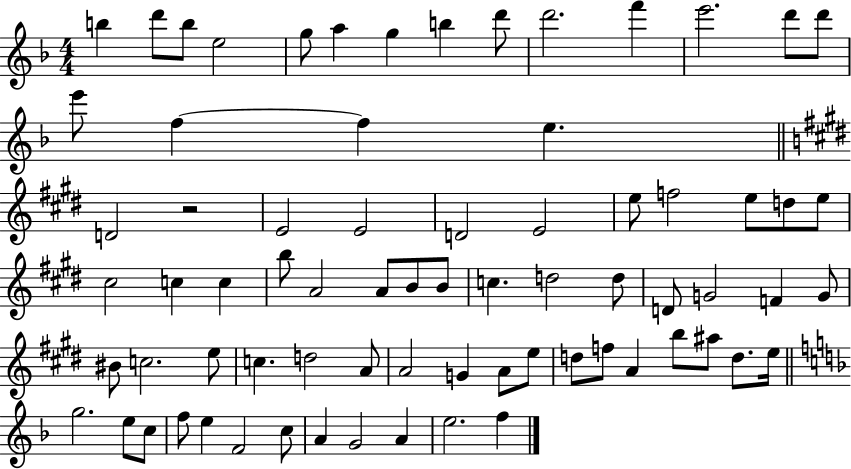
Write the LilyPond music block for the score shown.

{
  \clef treble
  \numericTimeSignature
  \time 4/4
  \key f \major
  b''4 d'''8 b''8 e''2 | g''8 a''4 g''4 b''4 d'''8 | d'''2. f'''4 | e'''2. d'''8 d'''8 | \break e'''8 f''4~ f''4 e''4. | \bar "||" \break \key e \major d'2 r2 | e'2 e'2 | d'2 e'2 | e''8 f''2 e''8 d''8 e''8 | \break cis''2 c''4 c''4 | b''8 a'2 a'8 b'8 b'8 | c''4. d''2 d''8 | d'8 g'2 f'4 g'8 | \break bis'8 c''2. e''8 | c''4. d''2 a'8 | a'2 g'4 a'8 e''8 | d''8 f''8 a'4 b''8 ais''8 d''8. e''16 | \break \bar "||" \break \key f \major g''2. e''8 c''8 | f''8 e''4 f'2 c''8 | a'4 g'2 a'4 | e''2. f''4 | \break \bar "|."
}